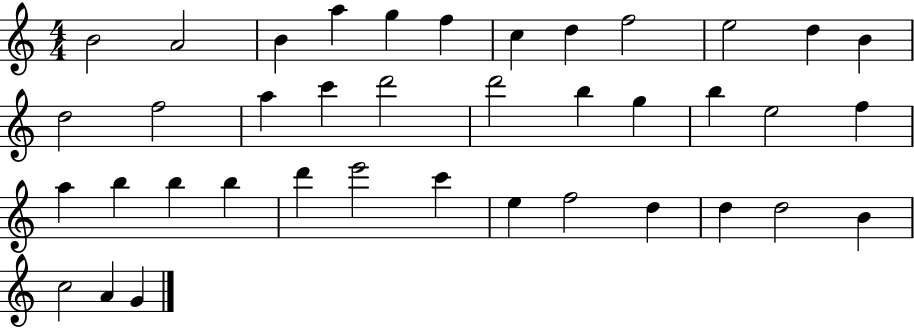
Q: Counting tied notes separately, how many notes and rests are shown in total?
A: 39